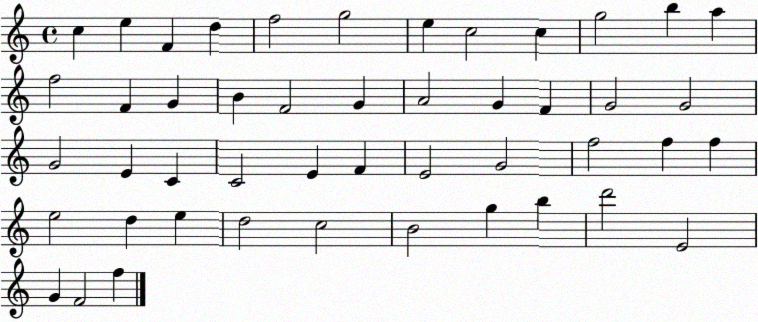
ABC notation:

X:1
T:
M:C
L:1/8
K:C
c2 e2 F2 d2 | f4 g4 | e2 c4 c2 | g4 b2 a2 |
f4 F2 G2 | B2 F4 G2 | A4 G2 F2 | G4 G4 |
G4 E2 C2 | C4 E2 F2 | E4 G4 | f4 f2 f2 |
e4 d2 e2 | d4 c4 | B4 g2 b2 | d'4 E4 |
G2 F4 f2 |]